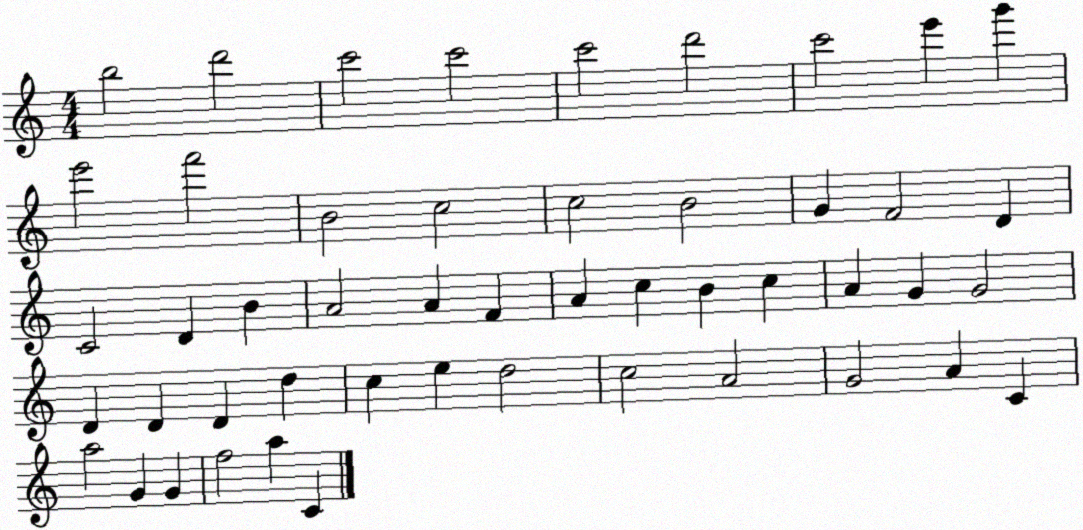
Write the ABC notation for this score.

X:1
T:
M:4/4
L:1/8
K:C
b4 d'4 | c'4 c'4 | c'4 d'4 | c'4 e'2 g'2 |
e'4 f'4 | B4 c4 | c4 B4 | G2 F4 D2 |
C4 D2 B2 | A4 A2 F2 | A2 c2 B2 c2 | A2 G2 G4 |
D2 D2 D2 d2 | c2 e2 d4 | c4 A4 | G4 A2 C2 |
a4 G2 G2 | f4 a2 C2 |]